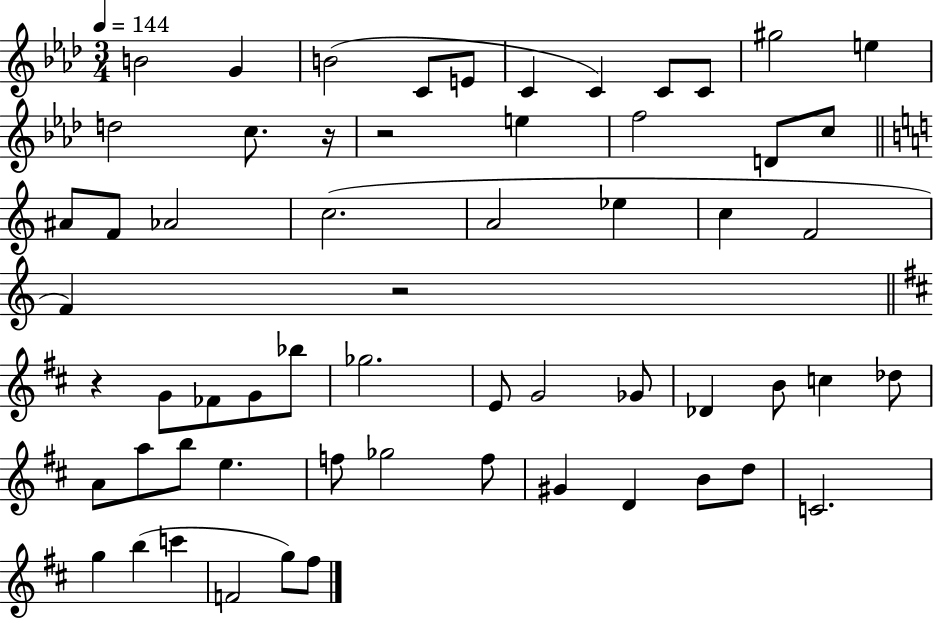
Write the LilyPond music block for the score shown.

{
  \clef treble
  \numericTimeSignature
  \time 3/4
  \key aes \major
  \tempo 4 = 144
  b'2 g'4 | b'2( c'8 e'8 | c'4 c'4) c'8 c'8 | gis''2 e''4 | \break d''2 c''8. r16 | r2 e''4 | f''2 d'8 c''8 | \bar "||" \break \key c \major ais'8 f'8 aes'2 | c''2.( | a'2 ees''4 | c''4 f'2 | \break f'4) r2 | \bar "||" \break \key d \major r4 g'8 fes'8 g'8 bes''8 | ges''2. | e'8 g'2 ges'8 | des'4 b'8 c''4 des''8 | \break a'8 a''8 b''8 e''4. | f''8 ges''2 f''8 | gis'4 d'4 b'8 d''8 | c'2. | \break g''4 b''4( c'''4 | f'2 g''8) fis''8 | \bar "|."
}